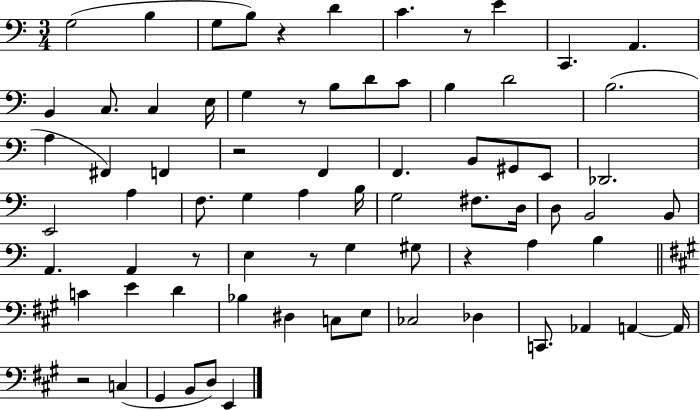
{
  \clef bass
  \numericTimeSignature
  \time 3/4
  \key c \major
  g2( b4 | g8 b8) r4 d'4 | c'4. r8 e'4 | c,4. a,4. | \break b,4 c8. c4 e16 | g4 r8 b8 d'8 c'8 | b4 d'2 | b2.( | \break a4 fis,4) f,4 | r2 f,4 | f,4. b,8 gis,8 e,8 | des,2. | \break e,2 a4 | f8. g4 a4 b16 | g2 fis8. d16 | d8 b,2 b,8 | \break a,4. a,4 r8 | e4 r8 g4 gis8 | r4 a4 b4 | \bar "||" \break \key a \major c'4 e'4 d'4 | bes4 dis4 c8 e8 | ces2 des4 | c,8. aes,4 a,4~ a,16 | \break r2 c4( | gis,4 b,8 d8) e,4 | \bar "|."
}